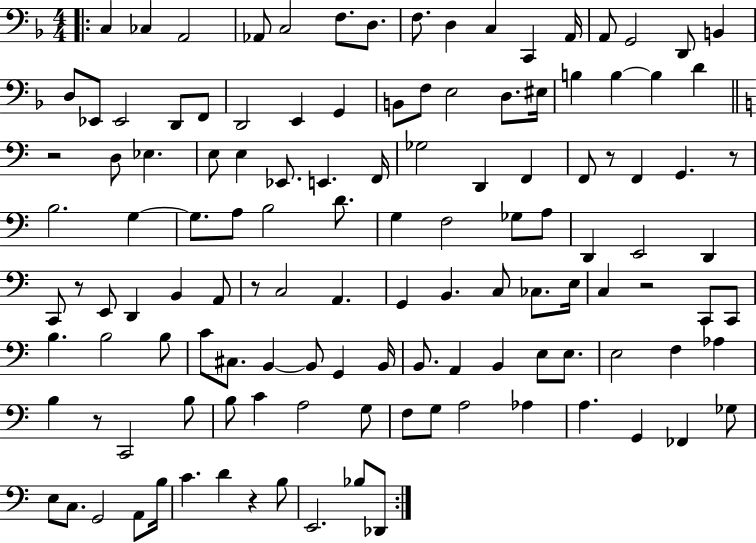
C3/q Cb3/q A2/h Ab2/e C3/h F3/e. D3/e. F3/e. D3/q C3/q C2/q A2/s A2/e G2/h D2/e B2/q D3/e Eb2/e Eb2/h D2/e F2/e D2/h E2/q G2/q B2/e F3/e E3/h D3/e. E#3/s B3/q B3/q B3/q D4/q R/h D3/e Eb3/q. E3/e E3/q Eb2/e. E2/q. F2/s Gb3/h D2/q F2/q F2/e R/e F2/q G2/q. R/e B3/h. G3/q G3/e. A3/e B3/h D4/e. G3/q F3/h Gb3/e A3/e D2/q E2/h D2/q C2/e R/e E2/e D2/q B2/q A2/e R/e C3/h A2/q. G2/q B2/q. C3/e Cb3/e. E3/s C3/q R/h C2/e C2/e B3/q. B3/h B3/e C4/e C#3/e. B2/q B2/e G2/q B2/s B2/e. A2/q B2/q E3/e E3/e. E3/h F3/q Ab3/q B3/q R/e C2/h B3/e B3/e C4/q A3/h G3/e F3/e G3/e A3/h Ab3/q A3/q. G2/q Fb2/q Gb3/e E3/e C3/e. G2/h A2/e B3/s C4/q. D4/q R/q B3/e E2/h. Bb3/e Db2/e